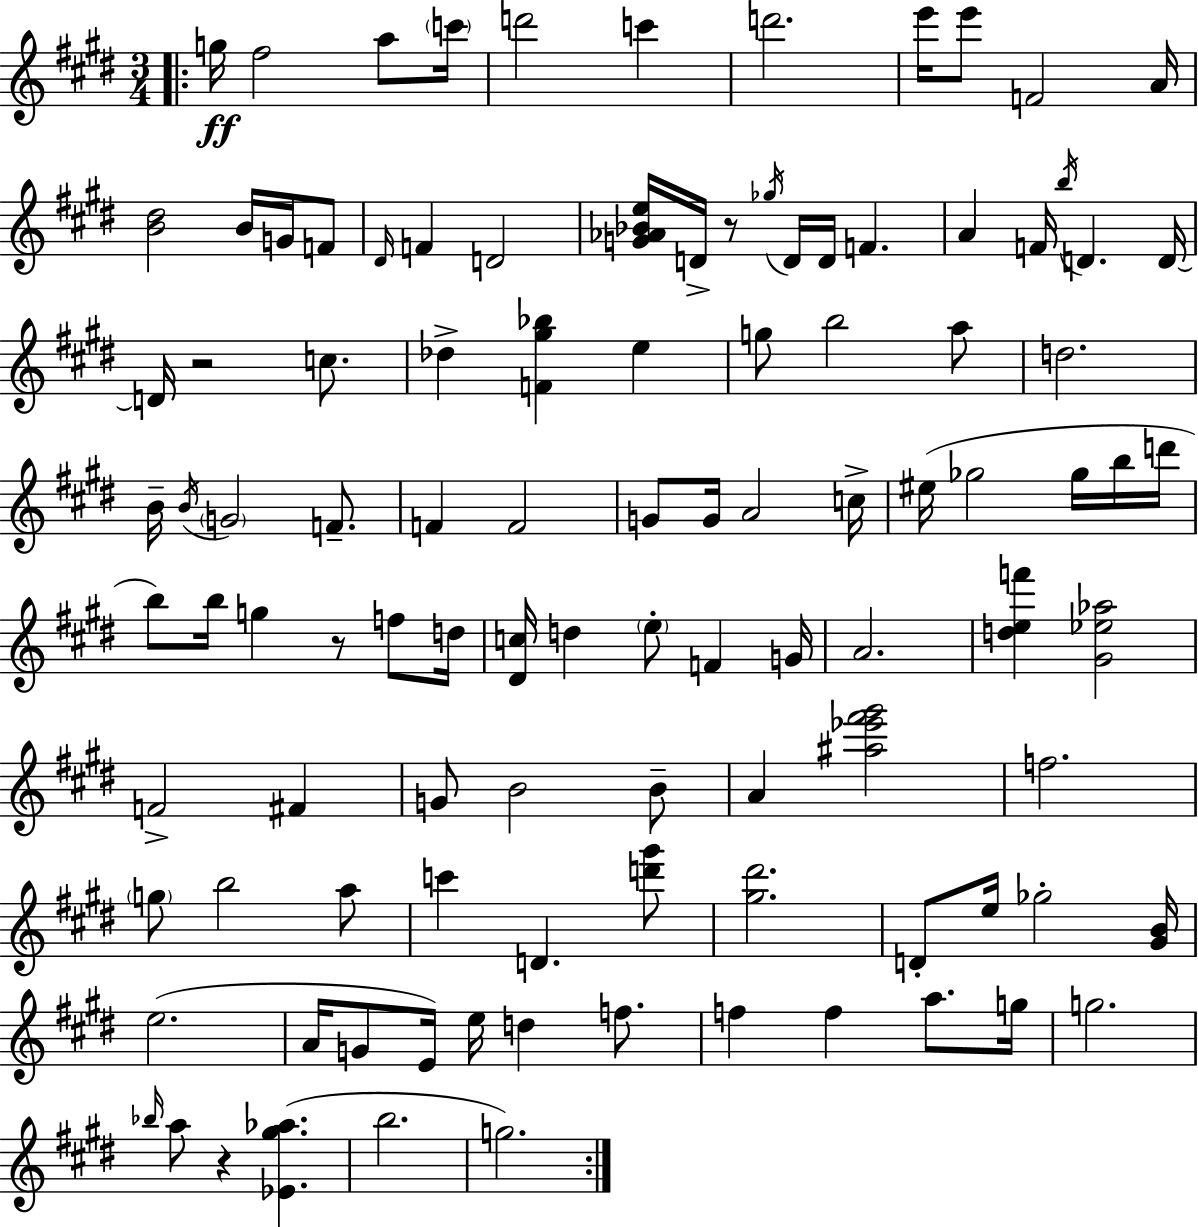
X:1
T:
M:3/4
L:1/8
K:E
|: !ff!=g/2 f4 a =c'/2 | =d'4 =c'2 | =d'6 | e'/2 e' =F4 A/2 |
[Bd]4 B/2 =G/2 =F | {D/2} =F2 =D4 | [=G_A_Be]/2 !accent!=D/2 z {/_g/2} =D/2 =D/2 =F3 | A2 =F/2 {/b/2} =D3 =D/2- |
=D/2 z4 =c3/2 | !accent!_d2 [=Fg_b]2 e2 | =g b4 a | =d6 |
!tenuto!B/2 {/B/2} =G4 !tenuto!=F3/2 | =F2 =F4 | =G =G/2 A4 !accent!=c/2 | (^e/2 _g4 _g/2 b/2 =d'/2 |
b) b/2 =g2 z =f =d/2 | [D=c]/2 =d2 .e =F2 =G/2 | A6 | [=de=f']2 [G_e_a]4 |
!accent!=F4 ^F2 | =G B4 !tenuto!B | A2 [^a_e'f'g']4 | =f6 |
=g b4 a | =c'2 =D3 [=d'g'] | [gd']6 | .=D e/2 ._g4 [^GB]/2 |
(e6 | A/2 =G E/2) e/2 =d2 =f3/2 | =f2 =f2 a3/2 =g/2 | =g6 |
{_b/2} a z2 ([_Eg_a]3 | b6 | =g6) :|